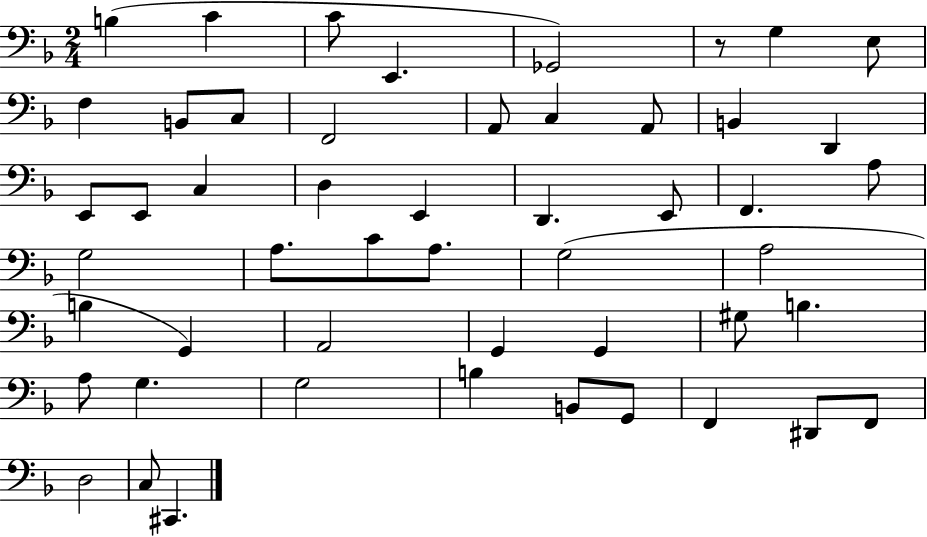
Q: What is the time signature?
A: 2/4